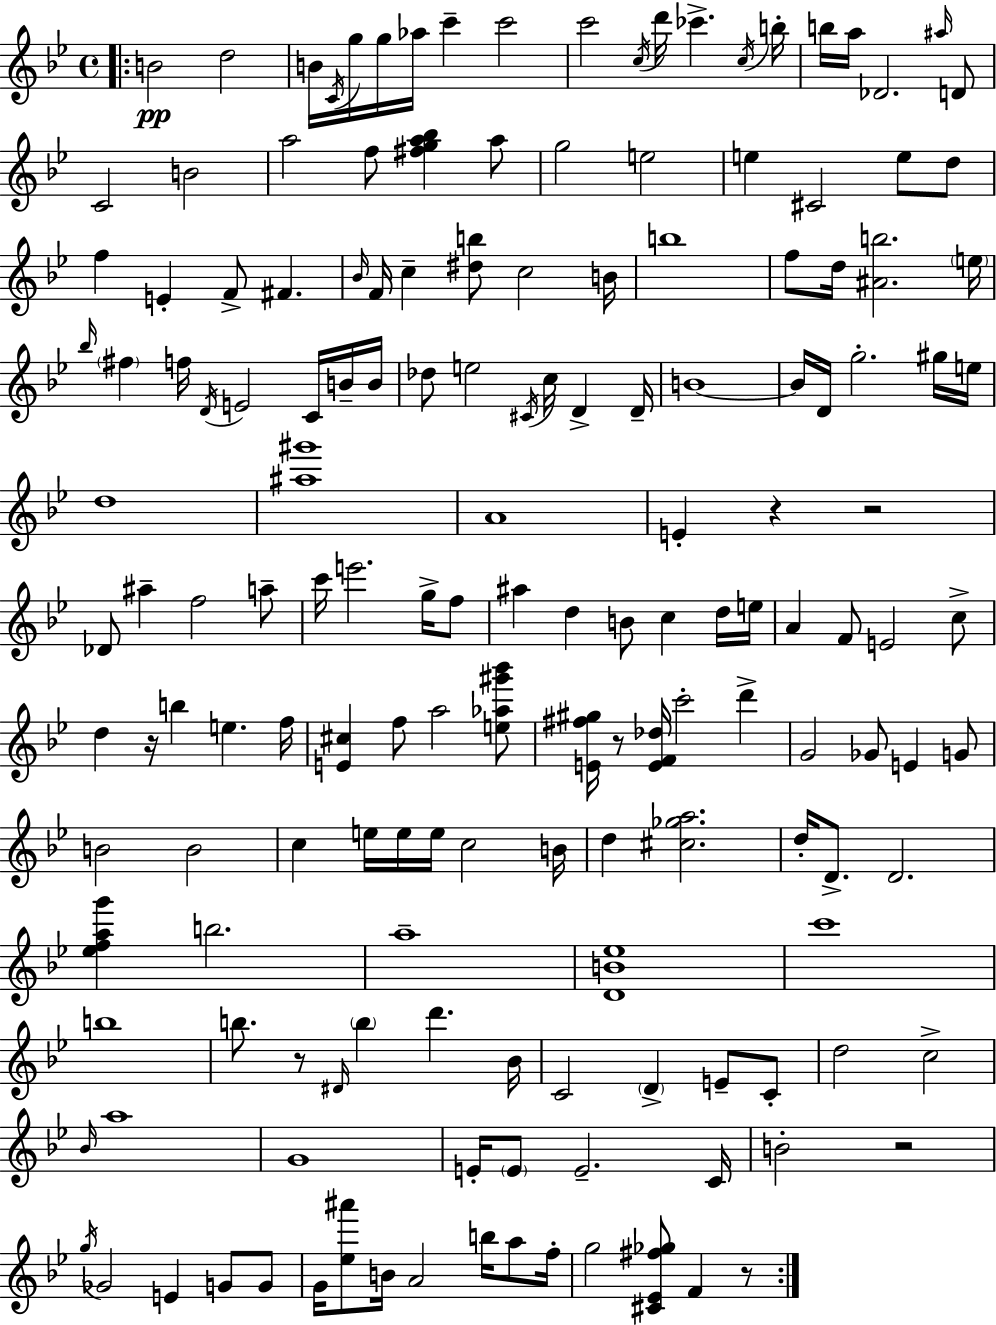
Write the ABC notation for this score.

X:1
T:
M:C
L:1/8
K:Gm
|: !pp!=B4 d4 | =B/2 {/C/2} g/2 g/2 _a/2 !tenuto!c'2 c'4 | c'4 {/c/2} d'/2 !accent!_c'3 {/=c/2} .=b/2 | =b/2 a/2 _D6 {^a/2} =D |
C4 =B4 | a4 f [^fgab]2 a | g4 =e4 | =e2 ^C4 =e d |
f2 .=E2 !accent!F ^F3 | {B/2} F/2 !tenuto!c2 [^d=b] c4 =B/2 | =b8 | f d/2 [^A=b]6 =e/2 |
{b/2} ^f2 =f/2 {/D/2} =E4 C/2 !tenuto!=B/2 =B/2 | _d =e4 {/^C/2} =c/2 !accent!=D2 !tenuto!=D/2 | =B8- | =B/2 D/2 .g6 ^g/2 =e/2 |
d8 | [^a^g']8 | A8 | .=E2 z2 z4 |
_D !tenuto!^a2 f4 !tenuto!=a | c'/2 =e'6 !accent!g/2 f | ^a2 d2 =B c2 d/2 =e/2 | A2 F =E4 !accent!c |
d2 z/2 =b2 =e3 f/2 | [=E^c]2 f a4 [=e_a^g'b'] | [=E^f^g]/2 z [=E=F_d]/2 .c'4 !accent!=d'2 | G4 _G =E2 =G |
=B4 =B4 | c2 =e/2 =e/2 =e/2 c4 =B/2 | d2 [^c_ga]6 | .d/2 !accent!D3/2 D6 |
[efag']2 =b6 | !tenuto!a8 | [D=Be]8 | c'8 |
=b8 | =b3/2 z {^D/2} =b2 =d'3 _B/2 | C4 !accent!D2 !tenuto!=E .C | d4 !accent!c4 |
{B/2} a8 | G8 | .=E/2 =E !tenuto!=E6 C/2 | .=B4 z4 |
{/g/2} _G4 =E2 =G =G | G/2 [e^a'] =B/2 =A4 =b/2 =a .f/2 | g4 [^CE^f_g] =F2 z :|